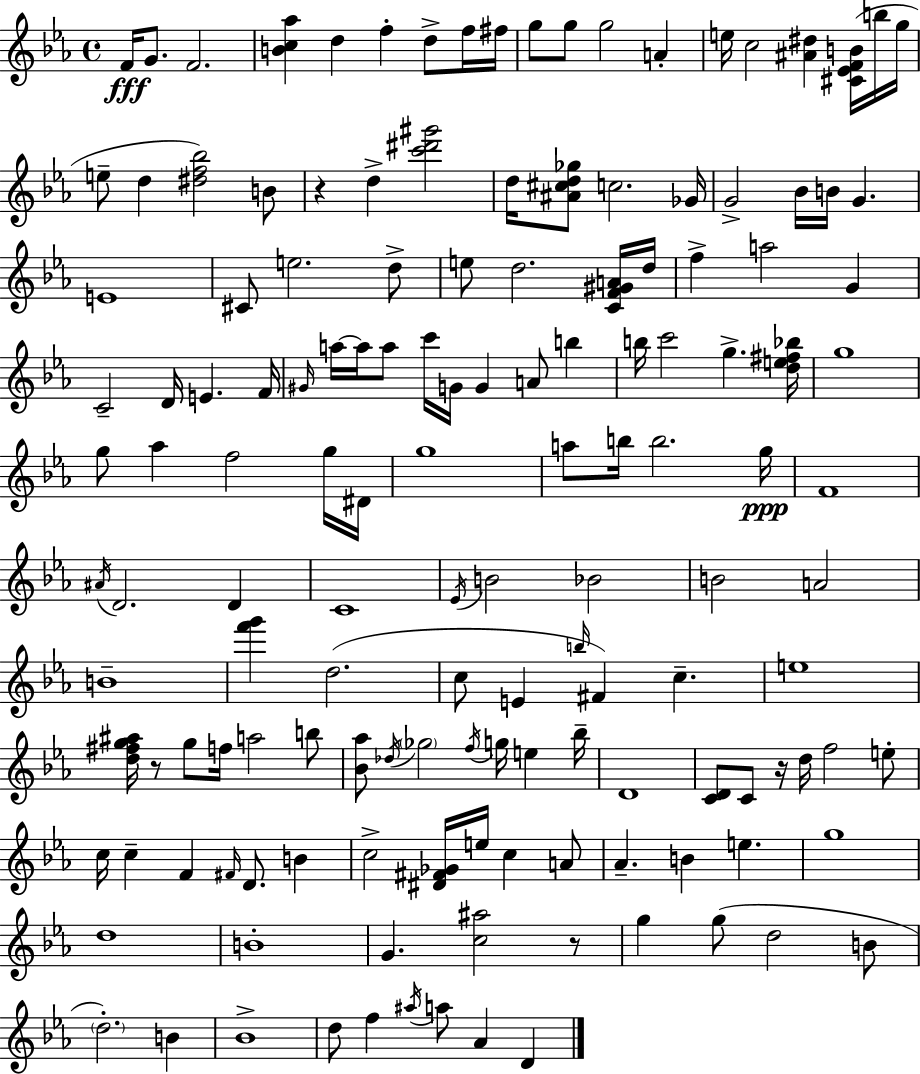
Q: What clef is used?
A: treble